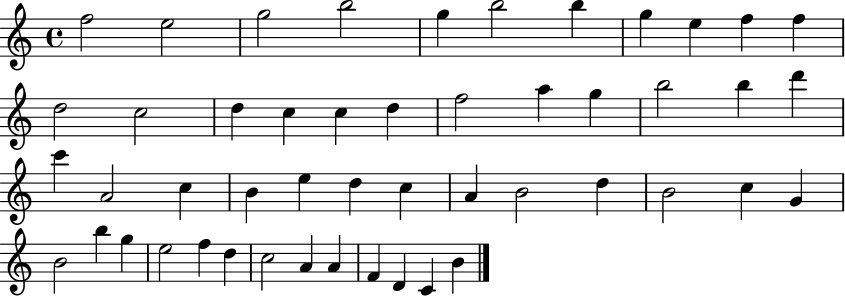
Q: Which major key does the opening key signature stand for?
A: C major